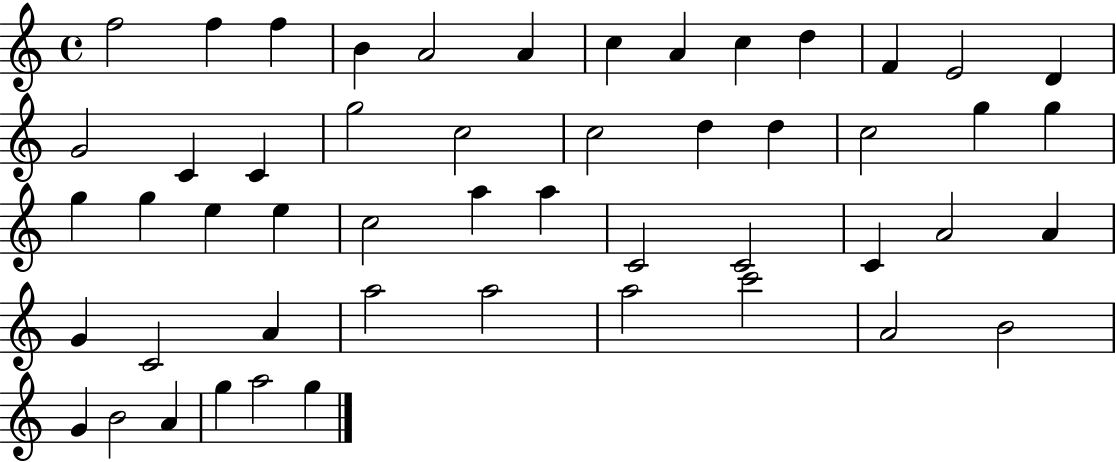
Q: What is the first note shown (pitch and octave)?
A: F5